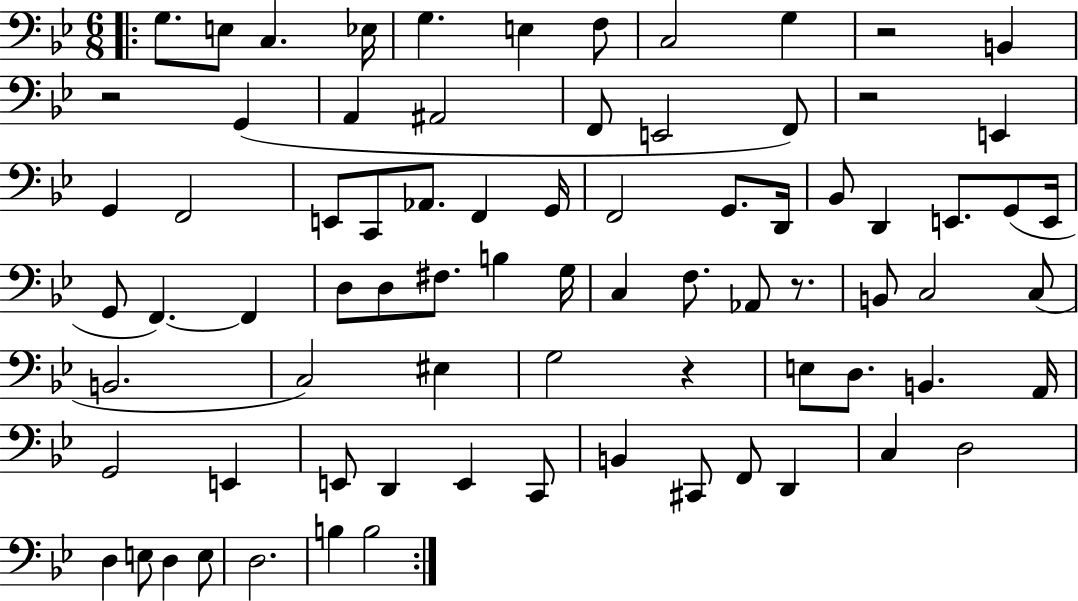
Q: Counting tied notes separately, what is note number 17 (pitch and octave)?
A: E2